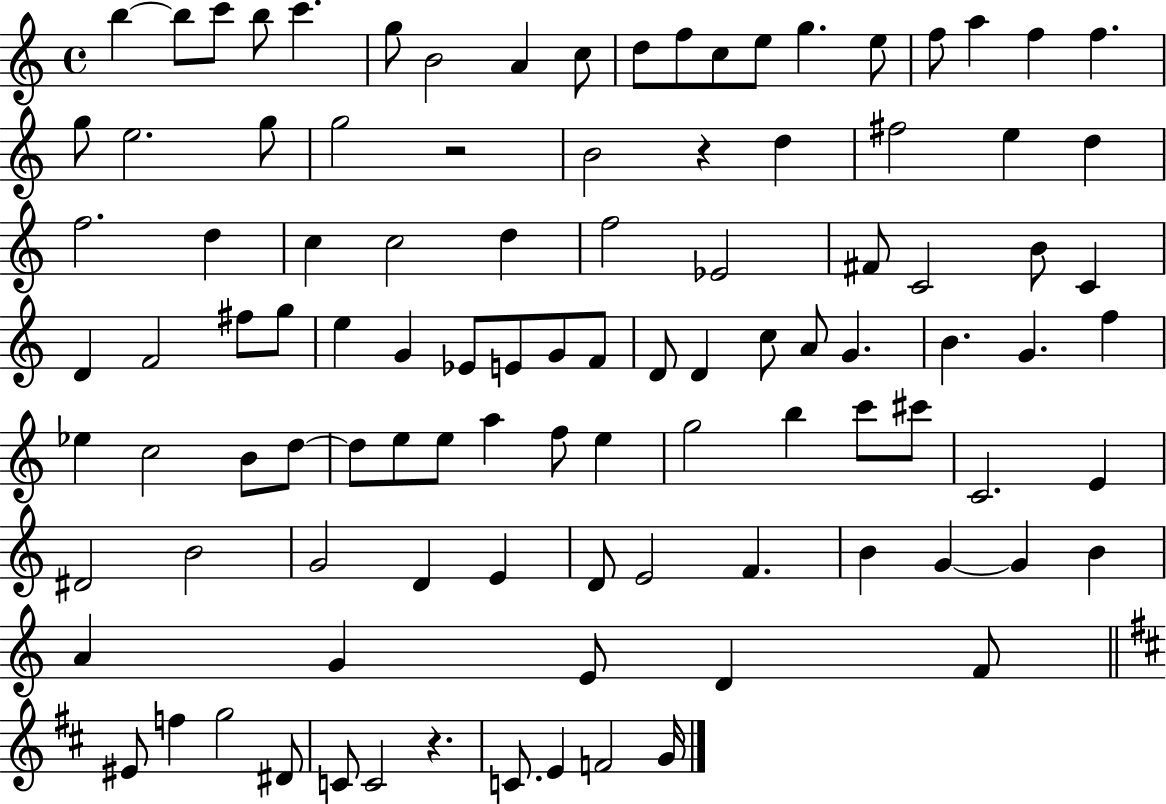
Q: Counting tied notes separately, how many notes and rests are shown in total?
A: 103